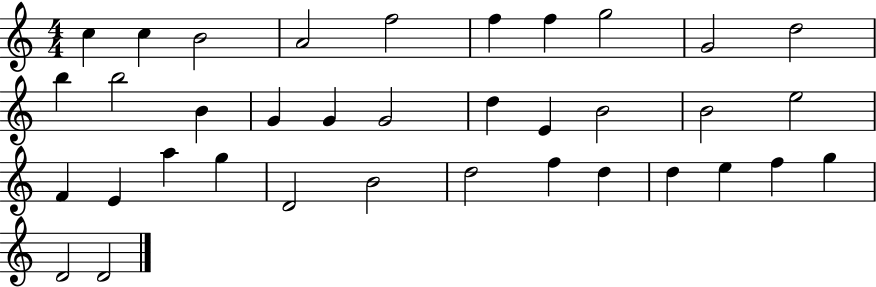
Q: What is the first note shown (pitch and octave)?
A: C5